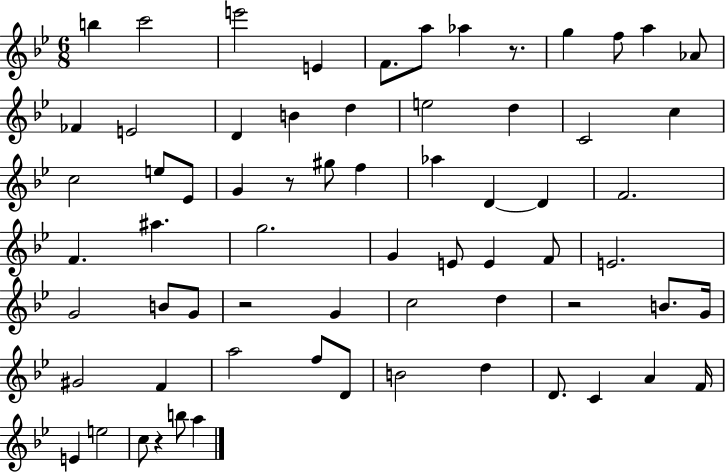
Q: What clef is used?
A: treble